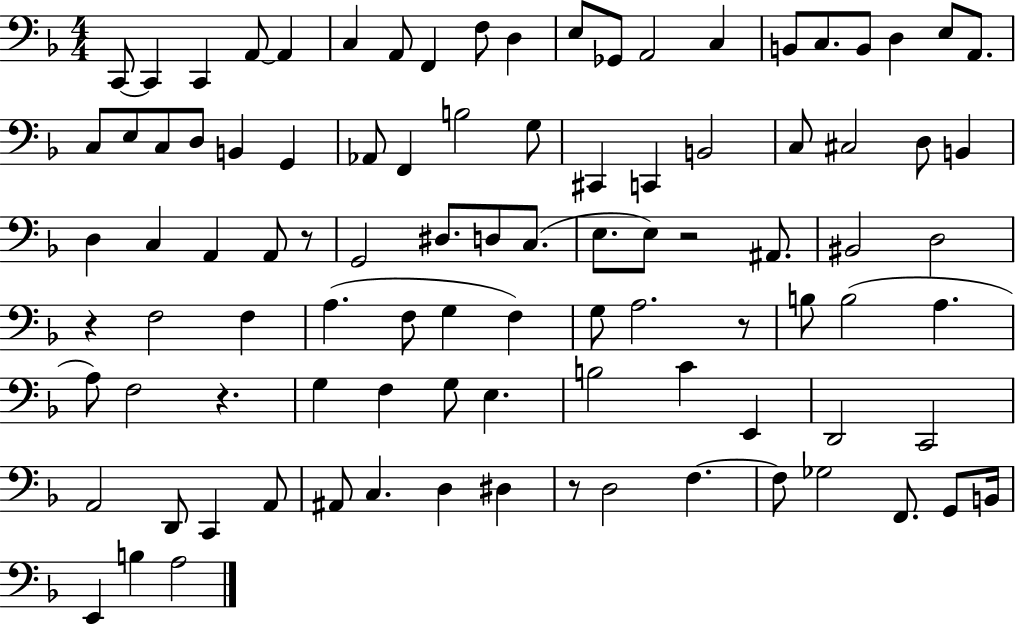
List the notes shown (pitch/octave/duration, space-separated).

C2/e C2/q C2/q A2/e A2/q C3/q A2/e F2/q F3/e D3/q E3/e Gb2/e A2/h C3/q B2/e C3/e. B2/e D3/q E3/e A2/e. C3/e E3/e C3/e D3/e B2/q G2/q Ab2/e F2/q B3/h G3/e C#2/q C2/q B2/h C3/e C#3/h D3/e B2/q D3/q C3/q A2/q A2/e R/e G2/h D#3/e. D3/e C3/e. E3/e. E3/e R/h A#2/e. B#2/h D3/h R/q F3/h F3/q A3/q. F3/e G3/q F3/q G3/e A3/h. R/e B3/e B3/h A3/q. A3/e F3/h R/q. G3/q F3/q G3/e E3/q. B3/h C4/q E2/q D2/h C2/h A2/h D2/e C2/q A2/e A#2/e C3/q. D3/q D#3/q R/e D3/h F3/q. F3/e Gb3/h F2/e. G2/e B2/s E2/q B3/q A3/h